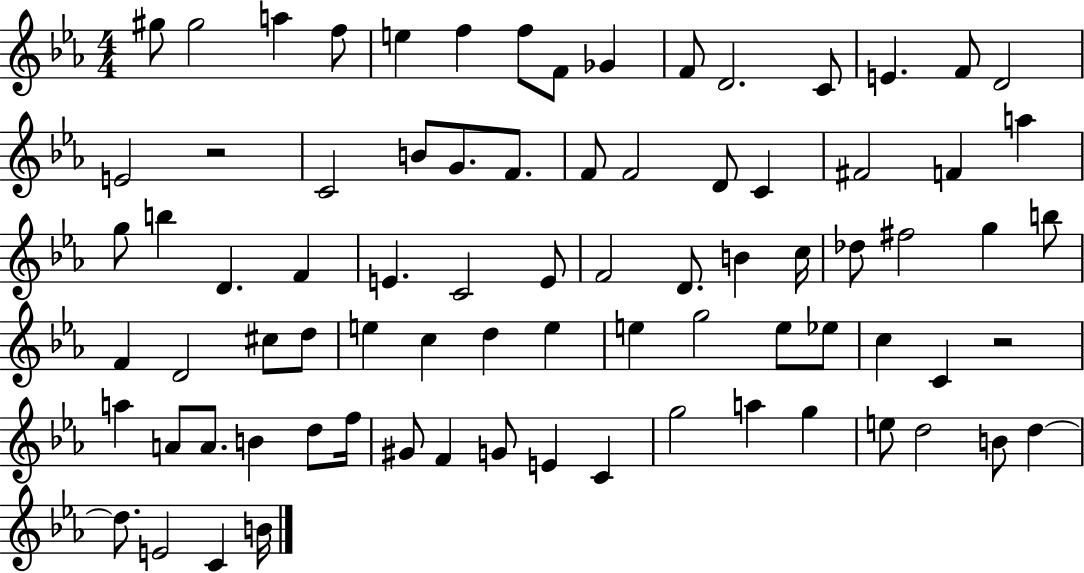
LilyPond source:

{
  \clef treble
  \numericTimeSignature
  \time 4/4
  \key ees \major
  gis''8 gis''2 a''4 f''8 | e''4 f''4 f''8 f'8 ges'4 | f'8 d'2. c'8 | e'4. f'8 d'2 | \break e'2 r2 | c'2 b'8 g'8. f'8. | f'8 f'2 d'8 c'4 | fis'2 f'4 a''4 | \break g''8 b''4 d'4. f'4 | e'4. c'2 e'8 | f'2 d'8. b'4 c''16 | des''8 fis''2 g''4 b''8 | \break f'4 d'2 cis''8 d''8 | e''4 c''4 d''4 e''4 | e''4 g''2 e''8 ees''8 | c''4 c'4 r2 | \break a''4 a'8 a'8. b'4 d''8 f''16 | gis'8 f'4 g'8 e'4 c'4 | g''2 a''4 g''4 | e''8 d''2 b'8 d''4~ | \break d''8. e'2 c'4 b'16 | \bar "|."
}